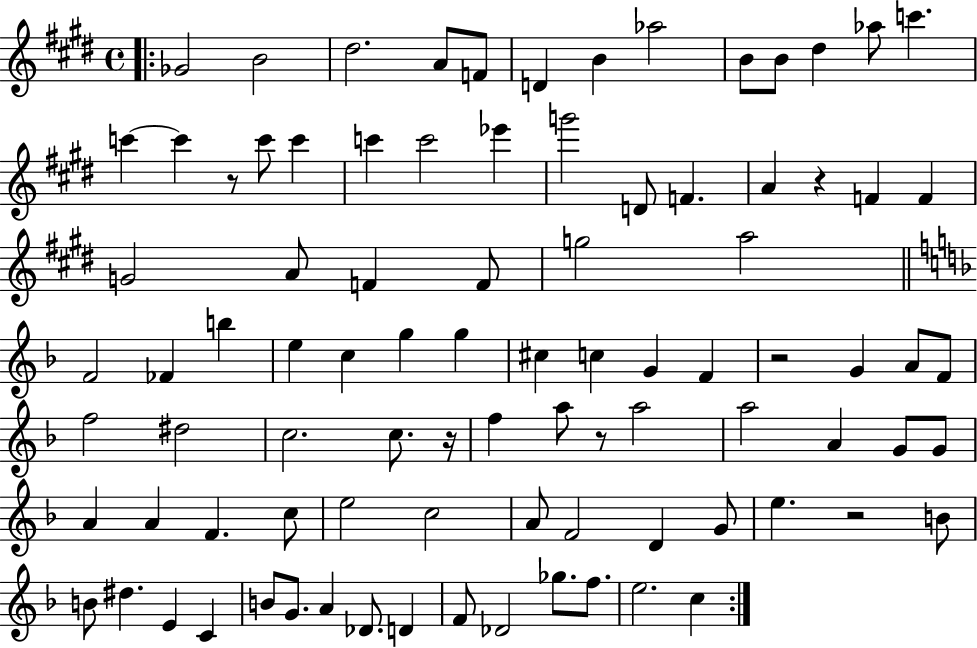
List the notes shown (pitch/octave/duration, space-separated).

Gb4/h B4/h D#5/h. A4/e F4/e D4/q B4/q Ab5/h B4/e B4/e D#5/q Ab5/e C6/q. C6/q C6/q R/e C6/e C6/q C6/q C6/h Eb6/q G6/h D4/e F4/q. A4/q R/q F4/q F4/q G4/h A4/e F4/q F4/e G5/h A5/h F4/h Fb4/q B5/q E5/q C5/q G5/q G5/q C#5/q C5/q G4/q F4/q R/h G4/q A4/e F4/e F5/h D#5/h C5/h. C5/e. R/s F5/q A5/e R/e A5/h A5/h A4/q G4/e G4/e A4/q A4/q F4/q. C5/e E5/h C5/h A4/e F4/h D4/q G4/e E5/q. R/h B4/e B4/e D#5/q. E4/q C4/q B4/e G4/e. A4/q Db4/e. D4/q F4/e Db4/h Gb5/e. F5/e. E5/h. C5/q